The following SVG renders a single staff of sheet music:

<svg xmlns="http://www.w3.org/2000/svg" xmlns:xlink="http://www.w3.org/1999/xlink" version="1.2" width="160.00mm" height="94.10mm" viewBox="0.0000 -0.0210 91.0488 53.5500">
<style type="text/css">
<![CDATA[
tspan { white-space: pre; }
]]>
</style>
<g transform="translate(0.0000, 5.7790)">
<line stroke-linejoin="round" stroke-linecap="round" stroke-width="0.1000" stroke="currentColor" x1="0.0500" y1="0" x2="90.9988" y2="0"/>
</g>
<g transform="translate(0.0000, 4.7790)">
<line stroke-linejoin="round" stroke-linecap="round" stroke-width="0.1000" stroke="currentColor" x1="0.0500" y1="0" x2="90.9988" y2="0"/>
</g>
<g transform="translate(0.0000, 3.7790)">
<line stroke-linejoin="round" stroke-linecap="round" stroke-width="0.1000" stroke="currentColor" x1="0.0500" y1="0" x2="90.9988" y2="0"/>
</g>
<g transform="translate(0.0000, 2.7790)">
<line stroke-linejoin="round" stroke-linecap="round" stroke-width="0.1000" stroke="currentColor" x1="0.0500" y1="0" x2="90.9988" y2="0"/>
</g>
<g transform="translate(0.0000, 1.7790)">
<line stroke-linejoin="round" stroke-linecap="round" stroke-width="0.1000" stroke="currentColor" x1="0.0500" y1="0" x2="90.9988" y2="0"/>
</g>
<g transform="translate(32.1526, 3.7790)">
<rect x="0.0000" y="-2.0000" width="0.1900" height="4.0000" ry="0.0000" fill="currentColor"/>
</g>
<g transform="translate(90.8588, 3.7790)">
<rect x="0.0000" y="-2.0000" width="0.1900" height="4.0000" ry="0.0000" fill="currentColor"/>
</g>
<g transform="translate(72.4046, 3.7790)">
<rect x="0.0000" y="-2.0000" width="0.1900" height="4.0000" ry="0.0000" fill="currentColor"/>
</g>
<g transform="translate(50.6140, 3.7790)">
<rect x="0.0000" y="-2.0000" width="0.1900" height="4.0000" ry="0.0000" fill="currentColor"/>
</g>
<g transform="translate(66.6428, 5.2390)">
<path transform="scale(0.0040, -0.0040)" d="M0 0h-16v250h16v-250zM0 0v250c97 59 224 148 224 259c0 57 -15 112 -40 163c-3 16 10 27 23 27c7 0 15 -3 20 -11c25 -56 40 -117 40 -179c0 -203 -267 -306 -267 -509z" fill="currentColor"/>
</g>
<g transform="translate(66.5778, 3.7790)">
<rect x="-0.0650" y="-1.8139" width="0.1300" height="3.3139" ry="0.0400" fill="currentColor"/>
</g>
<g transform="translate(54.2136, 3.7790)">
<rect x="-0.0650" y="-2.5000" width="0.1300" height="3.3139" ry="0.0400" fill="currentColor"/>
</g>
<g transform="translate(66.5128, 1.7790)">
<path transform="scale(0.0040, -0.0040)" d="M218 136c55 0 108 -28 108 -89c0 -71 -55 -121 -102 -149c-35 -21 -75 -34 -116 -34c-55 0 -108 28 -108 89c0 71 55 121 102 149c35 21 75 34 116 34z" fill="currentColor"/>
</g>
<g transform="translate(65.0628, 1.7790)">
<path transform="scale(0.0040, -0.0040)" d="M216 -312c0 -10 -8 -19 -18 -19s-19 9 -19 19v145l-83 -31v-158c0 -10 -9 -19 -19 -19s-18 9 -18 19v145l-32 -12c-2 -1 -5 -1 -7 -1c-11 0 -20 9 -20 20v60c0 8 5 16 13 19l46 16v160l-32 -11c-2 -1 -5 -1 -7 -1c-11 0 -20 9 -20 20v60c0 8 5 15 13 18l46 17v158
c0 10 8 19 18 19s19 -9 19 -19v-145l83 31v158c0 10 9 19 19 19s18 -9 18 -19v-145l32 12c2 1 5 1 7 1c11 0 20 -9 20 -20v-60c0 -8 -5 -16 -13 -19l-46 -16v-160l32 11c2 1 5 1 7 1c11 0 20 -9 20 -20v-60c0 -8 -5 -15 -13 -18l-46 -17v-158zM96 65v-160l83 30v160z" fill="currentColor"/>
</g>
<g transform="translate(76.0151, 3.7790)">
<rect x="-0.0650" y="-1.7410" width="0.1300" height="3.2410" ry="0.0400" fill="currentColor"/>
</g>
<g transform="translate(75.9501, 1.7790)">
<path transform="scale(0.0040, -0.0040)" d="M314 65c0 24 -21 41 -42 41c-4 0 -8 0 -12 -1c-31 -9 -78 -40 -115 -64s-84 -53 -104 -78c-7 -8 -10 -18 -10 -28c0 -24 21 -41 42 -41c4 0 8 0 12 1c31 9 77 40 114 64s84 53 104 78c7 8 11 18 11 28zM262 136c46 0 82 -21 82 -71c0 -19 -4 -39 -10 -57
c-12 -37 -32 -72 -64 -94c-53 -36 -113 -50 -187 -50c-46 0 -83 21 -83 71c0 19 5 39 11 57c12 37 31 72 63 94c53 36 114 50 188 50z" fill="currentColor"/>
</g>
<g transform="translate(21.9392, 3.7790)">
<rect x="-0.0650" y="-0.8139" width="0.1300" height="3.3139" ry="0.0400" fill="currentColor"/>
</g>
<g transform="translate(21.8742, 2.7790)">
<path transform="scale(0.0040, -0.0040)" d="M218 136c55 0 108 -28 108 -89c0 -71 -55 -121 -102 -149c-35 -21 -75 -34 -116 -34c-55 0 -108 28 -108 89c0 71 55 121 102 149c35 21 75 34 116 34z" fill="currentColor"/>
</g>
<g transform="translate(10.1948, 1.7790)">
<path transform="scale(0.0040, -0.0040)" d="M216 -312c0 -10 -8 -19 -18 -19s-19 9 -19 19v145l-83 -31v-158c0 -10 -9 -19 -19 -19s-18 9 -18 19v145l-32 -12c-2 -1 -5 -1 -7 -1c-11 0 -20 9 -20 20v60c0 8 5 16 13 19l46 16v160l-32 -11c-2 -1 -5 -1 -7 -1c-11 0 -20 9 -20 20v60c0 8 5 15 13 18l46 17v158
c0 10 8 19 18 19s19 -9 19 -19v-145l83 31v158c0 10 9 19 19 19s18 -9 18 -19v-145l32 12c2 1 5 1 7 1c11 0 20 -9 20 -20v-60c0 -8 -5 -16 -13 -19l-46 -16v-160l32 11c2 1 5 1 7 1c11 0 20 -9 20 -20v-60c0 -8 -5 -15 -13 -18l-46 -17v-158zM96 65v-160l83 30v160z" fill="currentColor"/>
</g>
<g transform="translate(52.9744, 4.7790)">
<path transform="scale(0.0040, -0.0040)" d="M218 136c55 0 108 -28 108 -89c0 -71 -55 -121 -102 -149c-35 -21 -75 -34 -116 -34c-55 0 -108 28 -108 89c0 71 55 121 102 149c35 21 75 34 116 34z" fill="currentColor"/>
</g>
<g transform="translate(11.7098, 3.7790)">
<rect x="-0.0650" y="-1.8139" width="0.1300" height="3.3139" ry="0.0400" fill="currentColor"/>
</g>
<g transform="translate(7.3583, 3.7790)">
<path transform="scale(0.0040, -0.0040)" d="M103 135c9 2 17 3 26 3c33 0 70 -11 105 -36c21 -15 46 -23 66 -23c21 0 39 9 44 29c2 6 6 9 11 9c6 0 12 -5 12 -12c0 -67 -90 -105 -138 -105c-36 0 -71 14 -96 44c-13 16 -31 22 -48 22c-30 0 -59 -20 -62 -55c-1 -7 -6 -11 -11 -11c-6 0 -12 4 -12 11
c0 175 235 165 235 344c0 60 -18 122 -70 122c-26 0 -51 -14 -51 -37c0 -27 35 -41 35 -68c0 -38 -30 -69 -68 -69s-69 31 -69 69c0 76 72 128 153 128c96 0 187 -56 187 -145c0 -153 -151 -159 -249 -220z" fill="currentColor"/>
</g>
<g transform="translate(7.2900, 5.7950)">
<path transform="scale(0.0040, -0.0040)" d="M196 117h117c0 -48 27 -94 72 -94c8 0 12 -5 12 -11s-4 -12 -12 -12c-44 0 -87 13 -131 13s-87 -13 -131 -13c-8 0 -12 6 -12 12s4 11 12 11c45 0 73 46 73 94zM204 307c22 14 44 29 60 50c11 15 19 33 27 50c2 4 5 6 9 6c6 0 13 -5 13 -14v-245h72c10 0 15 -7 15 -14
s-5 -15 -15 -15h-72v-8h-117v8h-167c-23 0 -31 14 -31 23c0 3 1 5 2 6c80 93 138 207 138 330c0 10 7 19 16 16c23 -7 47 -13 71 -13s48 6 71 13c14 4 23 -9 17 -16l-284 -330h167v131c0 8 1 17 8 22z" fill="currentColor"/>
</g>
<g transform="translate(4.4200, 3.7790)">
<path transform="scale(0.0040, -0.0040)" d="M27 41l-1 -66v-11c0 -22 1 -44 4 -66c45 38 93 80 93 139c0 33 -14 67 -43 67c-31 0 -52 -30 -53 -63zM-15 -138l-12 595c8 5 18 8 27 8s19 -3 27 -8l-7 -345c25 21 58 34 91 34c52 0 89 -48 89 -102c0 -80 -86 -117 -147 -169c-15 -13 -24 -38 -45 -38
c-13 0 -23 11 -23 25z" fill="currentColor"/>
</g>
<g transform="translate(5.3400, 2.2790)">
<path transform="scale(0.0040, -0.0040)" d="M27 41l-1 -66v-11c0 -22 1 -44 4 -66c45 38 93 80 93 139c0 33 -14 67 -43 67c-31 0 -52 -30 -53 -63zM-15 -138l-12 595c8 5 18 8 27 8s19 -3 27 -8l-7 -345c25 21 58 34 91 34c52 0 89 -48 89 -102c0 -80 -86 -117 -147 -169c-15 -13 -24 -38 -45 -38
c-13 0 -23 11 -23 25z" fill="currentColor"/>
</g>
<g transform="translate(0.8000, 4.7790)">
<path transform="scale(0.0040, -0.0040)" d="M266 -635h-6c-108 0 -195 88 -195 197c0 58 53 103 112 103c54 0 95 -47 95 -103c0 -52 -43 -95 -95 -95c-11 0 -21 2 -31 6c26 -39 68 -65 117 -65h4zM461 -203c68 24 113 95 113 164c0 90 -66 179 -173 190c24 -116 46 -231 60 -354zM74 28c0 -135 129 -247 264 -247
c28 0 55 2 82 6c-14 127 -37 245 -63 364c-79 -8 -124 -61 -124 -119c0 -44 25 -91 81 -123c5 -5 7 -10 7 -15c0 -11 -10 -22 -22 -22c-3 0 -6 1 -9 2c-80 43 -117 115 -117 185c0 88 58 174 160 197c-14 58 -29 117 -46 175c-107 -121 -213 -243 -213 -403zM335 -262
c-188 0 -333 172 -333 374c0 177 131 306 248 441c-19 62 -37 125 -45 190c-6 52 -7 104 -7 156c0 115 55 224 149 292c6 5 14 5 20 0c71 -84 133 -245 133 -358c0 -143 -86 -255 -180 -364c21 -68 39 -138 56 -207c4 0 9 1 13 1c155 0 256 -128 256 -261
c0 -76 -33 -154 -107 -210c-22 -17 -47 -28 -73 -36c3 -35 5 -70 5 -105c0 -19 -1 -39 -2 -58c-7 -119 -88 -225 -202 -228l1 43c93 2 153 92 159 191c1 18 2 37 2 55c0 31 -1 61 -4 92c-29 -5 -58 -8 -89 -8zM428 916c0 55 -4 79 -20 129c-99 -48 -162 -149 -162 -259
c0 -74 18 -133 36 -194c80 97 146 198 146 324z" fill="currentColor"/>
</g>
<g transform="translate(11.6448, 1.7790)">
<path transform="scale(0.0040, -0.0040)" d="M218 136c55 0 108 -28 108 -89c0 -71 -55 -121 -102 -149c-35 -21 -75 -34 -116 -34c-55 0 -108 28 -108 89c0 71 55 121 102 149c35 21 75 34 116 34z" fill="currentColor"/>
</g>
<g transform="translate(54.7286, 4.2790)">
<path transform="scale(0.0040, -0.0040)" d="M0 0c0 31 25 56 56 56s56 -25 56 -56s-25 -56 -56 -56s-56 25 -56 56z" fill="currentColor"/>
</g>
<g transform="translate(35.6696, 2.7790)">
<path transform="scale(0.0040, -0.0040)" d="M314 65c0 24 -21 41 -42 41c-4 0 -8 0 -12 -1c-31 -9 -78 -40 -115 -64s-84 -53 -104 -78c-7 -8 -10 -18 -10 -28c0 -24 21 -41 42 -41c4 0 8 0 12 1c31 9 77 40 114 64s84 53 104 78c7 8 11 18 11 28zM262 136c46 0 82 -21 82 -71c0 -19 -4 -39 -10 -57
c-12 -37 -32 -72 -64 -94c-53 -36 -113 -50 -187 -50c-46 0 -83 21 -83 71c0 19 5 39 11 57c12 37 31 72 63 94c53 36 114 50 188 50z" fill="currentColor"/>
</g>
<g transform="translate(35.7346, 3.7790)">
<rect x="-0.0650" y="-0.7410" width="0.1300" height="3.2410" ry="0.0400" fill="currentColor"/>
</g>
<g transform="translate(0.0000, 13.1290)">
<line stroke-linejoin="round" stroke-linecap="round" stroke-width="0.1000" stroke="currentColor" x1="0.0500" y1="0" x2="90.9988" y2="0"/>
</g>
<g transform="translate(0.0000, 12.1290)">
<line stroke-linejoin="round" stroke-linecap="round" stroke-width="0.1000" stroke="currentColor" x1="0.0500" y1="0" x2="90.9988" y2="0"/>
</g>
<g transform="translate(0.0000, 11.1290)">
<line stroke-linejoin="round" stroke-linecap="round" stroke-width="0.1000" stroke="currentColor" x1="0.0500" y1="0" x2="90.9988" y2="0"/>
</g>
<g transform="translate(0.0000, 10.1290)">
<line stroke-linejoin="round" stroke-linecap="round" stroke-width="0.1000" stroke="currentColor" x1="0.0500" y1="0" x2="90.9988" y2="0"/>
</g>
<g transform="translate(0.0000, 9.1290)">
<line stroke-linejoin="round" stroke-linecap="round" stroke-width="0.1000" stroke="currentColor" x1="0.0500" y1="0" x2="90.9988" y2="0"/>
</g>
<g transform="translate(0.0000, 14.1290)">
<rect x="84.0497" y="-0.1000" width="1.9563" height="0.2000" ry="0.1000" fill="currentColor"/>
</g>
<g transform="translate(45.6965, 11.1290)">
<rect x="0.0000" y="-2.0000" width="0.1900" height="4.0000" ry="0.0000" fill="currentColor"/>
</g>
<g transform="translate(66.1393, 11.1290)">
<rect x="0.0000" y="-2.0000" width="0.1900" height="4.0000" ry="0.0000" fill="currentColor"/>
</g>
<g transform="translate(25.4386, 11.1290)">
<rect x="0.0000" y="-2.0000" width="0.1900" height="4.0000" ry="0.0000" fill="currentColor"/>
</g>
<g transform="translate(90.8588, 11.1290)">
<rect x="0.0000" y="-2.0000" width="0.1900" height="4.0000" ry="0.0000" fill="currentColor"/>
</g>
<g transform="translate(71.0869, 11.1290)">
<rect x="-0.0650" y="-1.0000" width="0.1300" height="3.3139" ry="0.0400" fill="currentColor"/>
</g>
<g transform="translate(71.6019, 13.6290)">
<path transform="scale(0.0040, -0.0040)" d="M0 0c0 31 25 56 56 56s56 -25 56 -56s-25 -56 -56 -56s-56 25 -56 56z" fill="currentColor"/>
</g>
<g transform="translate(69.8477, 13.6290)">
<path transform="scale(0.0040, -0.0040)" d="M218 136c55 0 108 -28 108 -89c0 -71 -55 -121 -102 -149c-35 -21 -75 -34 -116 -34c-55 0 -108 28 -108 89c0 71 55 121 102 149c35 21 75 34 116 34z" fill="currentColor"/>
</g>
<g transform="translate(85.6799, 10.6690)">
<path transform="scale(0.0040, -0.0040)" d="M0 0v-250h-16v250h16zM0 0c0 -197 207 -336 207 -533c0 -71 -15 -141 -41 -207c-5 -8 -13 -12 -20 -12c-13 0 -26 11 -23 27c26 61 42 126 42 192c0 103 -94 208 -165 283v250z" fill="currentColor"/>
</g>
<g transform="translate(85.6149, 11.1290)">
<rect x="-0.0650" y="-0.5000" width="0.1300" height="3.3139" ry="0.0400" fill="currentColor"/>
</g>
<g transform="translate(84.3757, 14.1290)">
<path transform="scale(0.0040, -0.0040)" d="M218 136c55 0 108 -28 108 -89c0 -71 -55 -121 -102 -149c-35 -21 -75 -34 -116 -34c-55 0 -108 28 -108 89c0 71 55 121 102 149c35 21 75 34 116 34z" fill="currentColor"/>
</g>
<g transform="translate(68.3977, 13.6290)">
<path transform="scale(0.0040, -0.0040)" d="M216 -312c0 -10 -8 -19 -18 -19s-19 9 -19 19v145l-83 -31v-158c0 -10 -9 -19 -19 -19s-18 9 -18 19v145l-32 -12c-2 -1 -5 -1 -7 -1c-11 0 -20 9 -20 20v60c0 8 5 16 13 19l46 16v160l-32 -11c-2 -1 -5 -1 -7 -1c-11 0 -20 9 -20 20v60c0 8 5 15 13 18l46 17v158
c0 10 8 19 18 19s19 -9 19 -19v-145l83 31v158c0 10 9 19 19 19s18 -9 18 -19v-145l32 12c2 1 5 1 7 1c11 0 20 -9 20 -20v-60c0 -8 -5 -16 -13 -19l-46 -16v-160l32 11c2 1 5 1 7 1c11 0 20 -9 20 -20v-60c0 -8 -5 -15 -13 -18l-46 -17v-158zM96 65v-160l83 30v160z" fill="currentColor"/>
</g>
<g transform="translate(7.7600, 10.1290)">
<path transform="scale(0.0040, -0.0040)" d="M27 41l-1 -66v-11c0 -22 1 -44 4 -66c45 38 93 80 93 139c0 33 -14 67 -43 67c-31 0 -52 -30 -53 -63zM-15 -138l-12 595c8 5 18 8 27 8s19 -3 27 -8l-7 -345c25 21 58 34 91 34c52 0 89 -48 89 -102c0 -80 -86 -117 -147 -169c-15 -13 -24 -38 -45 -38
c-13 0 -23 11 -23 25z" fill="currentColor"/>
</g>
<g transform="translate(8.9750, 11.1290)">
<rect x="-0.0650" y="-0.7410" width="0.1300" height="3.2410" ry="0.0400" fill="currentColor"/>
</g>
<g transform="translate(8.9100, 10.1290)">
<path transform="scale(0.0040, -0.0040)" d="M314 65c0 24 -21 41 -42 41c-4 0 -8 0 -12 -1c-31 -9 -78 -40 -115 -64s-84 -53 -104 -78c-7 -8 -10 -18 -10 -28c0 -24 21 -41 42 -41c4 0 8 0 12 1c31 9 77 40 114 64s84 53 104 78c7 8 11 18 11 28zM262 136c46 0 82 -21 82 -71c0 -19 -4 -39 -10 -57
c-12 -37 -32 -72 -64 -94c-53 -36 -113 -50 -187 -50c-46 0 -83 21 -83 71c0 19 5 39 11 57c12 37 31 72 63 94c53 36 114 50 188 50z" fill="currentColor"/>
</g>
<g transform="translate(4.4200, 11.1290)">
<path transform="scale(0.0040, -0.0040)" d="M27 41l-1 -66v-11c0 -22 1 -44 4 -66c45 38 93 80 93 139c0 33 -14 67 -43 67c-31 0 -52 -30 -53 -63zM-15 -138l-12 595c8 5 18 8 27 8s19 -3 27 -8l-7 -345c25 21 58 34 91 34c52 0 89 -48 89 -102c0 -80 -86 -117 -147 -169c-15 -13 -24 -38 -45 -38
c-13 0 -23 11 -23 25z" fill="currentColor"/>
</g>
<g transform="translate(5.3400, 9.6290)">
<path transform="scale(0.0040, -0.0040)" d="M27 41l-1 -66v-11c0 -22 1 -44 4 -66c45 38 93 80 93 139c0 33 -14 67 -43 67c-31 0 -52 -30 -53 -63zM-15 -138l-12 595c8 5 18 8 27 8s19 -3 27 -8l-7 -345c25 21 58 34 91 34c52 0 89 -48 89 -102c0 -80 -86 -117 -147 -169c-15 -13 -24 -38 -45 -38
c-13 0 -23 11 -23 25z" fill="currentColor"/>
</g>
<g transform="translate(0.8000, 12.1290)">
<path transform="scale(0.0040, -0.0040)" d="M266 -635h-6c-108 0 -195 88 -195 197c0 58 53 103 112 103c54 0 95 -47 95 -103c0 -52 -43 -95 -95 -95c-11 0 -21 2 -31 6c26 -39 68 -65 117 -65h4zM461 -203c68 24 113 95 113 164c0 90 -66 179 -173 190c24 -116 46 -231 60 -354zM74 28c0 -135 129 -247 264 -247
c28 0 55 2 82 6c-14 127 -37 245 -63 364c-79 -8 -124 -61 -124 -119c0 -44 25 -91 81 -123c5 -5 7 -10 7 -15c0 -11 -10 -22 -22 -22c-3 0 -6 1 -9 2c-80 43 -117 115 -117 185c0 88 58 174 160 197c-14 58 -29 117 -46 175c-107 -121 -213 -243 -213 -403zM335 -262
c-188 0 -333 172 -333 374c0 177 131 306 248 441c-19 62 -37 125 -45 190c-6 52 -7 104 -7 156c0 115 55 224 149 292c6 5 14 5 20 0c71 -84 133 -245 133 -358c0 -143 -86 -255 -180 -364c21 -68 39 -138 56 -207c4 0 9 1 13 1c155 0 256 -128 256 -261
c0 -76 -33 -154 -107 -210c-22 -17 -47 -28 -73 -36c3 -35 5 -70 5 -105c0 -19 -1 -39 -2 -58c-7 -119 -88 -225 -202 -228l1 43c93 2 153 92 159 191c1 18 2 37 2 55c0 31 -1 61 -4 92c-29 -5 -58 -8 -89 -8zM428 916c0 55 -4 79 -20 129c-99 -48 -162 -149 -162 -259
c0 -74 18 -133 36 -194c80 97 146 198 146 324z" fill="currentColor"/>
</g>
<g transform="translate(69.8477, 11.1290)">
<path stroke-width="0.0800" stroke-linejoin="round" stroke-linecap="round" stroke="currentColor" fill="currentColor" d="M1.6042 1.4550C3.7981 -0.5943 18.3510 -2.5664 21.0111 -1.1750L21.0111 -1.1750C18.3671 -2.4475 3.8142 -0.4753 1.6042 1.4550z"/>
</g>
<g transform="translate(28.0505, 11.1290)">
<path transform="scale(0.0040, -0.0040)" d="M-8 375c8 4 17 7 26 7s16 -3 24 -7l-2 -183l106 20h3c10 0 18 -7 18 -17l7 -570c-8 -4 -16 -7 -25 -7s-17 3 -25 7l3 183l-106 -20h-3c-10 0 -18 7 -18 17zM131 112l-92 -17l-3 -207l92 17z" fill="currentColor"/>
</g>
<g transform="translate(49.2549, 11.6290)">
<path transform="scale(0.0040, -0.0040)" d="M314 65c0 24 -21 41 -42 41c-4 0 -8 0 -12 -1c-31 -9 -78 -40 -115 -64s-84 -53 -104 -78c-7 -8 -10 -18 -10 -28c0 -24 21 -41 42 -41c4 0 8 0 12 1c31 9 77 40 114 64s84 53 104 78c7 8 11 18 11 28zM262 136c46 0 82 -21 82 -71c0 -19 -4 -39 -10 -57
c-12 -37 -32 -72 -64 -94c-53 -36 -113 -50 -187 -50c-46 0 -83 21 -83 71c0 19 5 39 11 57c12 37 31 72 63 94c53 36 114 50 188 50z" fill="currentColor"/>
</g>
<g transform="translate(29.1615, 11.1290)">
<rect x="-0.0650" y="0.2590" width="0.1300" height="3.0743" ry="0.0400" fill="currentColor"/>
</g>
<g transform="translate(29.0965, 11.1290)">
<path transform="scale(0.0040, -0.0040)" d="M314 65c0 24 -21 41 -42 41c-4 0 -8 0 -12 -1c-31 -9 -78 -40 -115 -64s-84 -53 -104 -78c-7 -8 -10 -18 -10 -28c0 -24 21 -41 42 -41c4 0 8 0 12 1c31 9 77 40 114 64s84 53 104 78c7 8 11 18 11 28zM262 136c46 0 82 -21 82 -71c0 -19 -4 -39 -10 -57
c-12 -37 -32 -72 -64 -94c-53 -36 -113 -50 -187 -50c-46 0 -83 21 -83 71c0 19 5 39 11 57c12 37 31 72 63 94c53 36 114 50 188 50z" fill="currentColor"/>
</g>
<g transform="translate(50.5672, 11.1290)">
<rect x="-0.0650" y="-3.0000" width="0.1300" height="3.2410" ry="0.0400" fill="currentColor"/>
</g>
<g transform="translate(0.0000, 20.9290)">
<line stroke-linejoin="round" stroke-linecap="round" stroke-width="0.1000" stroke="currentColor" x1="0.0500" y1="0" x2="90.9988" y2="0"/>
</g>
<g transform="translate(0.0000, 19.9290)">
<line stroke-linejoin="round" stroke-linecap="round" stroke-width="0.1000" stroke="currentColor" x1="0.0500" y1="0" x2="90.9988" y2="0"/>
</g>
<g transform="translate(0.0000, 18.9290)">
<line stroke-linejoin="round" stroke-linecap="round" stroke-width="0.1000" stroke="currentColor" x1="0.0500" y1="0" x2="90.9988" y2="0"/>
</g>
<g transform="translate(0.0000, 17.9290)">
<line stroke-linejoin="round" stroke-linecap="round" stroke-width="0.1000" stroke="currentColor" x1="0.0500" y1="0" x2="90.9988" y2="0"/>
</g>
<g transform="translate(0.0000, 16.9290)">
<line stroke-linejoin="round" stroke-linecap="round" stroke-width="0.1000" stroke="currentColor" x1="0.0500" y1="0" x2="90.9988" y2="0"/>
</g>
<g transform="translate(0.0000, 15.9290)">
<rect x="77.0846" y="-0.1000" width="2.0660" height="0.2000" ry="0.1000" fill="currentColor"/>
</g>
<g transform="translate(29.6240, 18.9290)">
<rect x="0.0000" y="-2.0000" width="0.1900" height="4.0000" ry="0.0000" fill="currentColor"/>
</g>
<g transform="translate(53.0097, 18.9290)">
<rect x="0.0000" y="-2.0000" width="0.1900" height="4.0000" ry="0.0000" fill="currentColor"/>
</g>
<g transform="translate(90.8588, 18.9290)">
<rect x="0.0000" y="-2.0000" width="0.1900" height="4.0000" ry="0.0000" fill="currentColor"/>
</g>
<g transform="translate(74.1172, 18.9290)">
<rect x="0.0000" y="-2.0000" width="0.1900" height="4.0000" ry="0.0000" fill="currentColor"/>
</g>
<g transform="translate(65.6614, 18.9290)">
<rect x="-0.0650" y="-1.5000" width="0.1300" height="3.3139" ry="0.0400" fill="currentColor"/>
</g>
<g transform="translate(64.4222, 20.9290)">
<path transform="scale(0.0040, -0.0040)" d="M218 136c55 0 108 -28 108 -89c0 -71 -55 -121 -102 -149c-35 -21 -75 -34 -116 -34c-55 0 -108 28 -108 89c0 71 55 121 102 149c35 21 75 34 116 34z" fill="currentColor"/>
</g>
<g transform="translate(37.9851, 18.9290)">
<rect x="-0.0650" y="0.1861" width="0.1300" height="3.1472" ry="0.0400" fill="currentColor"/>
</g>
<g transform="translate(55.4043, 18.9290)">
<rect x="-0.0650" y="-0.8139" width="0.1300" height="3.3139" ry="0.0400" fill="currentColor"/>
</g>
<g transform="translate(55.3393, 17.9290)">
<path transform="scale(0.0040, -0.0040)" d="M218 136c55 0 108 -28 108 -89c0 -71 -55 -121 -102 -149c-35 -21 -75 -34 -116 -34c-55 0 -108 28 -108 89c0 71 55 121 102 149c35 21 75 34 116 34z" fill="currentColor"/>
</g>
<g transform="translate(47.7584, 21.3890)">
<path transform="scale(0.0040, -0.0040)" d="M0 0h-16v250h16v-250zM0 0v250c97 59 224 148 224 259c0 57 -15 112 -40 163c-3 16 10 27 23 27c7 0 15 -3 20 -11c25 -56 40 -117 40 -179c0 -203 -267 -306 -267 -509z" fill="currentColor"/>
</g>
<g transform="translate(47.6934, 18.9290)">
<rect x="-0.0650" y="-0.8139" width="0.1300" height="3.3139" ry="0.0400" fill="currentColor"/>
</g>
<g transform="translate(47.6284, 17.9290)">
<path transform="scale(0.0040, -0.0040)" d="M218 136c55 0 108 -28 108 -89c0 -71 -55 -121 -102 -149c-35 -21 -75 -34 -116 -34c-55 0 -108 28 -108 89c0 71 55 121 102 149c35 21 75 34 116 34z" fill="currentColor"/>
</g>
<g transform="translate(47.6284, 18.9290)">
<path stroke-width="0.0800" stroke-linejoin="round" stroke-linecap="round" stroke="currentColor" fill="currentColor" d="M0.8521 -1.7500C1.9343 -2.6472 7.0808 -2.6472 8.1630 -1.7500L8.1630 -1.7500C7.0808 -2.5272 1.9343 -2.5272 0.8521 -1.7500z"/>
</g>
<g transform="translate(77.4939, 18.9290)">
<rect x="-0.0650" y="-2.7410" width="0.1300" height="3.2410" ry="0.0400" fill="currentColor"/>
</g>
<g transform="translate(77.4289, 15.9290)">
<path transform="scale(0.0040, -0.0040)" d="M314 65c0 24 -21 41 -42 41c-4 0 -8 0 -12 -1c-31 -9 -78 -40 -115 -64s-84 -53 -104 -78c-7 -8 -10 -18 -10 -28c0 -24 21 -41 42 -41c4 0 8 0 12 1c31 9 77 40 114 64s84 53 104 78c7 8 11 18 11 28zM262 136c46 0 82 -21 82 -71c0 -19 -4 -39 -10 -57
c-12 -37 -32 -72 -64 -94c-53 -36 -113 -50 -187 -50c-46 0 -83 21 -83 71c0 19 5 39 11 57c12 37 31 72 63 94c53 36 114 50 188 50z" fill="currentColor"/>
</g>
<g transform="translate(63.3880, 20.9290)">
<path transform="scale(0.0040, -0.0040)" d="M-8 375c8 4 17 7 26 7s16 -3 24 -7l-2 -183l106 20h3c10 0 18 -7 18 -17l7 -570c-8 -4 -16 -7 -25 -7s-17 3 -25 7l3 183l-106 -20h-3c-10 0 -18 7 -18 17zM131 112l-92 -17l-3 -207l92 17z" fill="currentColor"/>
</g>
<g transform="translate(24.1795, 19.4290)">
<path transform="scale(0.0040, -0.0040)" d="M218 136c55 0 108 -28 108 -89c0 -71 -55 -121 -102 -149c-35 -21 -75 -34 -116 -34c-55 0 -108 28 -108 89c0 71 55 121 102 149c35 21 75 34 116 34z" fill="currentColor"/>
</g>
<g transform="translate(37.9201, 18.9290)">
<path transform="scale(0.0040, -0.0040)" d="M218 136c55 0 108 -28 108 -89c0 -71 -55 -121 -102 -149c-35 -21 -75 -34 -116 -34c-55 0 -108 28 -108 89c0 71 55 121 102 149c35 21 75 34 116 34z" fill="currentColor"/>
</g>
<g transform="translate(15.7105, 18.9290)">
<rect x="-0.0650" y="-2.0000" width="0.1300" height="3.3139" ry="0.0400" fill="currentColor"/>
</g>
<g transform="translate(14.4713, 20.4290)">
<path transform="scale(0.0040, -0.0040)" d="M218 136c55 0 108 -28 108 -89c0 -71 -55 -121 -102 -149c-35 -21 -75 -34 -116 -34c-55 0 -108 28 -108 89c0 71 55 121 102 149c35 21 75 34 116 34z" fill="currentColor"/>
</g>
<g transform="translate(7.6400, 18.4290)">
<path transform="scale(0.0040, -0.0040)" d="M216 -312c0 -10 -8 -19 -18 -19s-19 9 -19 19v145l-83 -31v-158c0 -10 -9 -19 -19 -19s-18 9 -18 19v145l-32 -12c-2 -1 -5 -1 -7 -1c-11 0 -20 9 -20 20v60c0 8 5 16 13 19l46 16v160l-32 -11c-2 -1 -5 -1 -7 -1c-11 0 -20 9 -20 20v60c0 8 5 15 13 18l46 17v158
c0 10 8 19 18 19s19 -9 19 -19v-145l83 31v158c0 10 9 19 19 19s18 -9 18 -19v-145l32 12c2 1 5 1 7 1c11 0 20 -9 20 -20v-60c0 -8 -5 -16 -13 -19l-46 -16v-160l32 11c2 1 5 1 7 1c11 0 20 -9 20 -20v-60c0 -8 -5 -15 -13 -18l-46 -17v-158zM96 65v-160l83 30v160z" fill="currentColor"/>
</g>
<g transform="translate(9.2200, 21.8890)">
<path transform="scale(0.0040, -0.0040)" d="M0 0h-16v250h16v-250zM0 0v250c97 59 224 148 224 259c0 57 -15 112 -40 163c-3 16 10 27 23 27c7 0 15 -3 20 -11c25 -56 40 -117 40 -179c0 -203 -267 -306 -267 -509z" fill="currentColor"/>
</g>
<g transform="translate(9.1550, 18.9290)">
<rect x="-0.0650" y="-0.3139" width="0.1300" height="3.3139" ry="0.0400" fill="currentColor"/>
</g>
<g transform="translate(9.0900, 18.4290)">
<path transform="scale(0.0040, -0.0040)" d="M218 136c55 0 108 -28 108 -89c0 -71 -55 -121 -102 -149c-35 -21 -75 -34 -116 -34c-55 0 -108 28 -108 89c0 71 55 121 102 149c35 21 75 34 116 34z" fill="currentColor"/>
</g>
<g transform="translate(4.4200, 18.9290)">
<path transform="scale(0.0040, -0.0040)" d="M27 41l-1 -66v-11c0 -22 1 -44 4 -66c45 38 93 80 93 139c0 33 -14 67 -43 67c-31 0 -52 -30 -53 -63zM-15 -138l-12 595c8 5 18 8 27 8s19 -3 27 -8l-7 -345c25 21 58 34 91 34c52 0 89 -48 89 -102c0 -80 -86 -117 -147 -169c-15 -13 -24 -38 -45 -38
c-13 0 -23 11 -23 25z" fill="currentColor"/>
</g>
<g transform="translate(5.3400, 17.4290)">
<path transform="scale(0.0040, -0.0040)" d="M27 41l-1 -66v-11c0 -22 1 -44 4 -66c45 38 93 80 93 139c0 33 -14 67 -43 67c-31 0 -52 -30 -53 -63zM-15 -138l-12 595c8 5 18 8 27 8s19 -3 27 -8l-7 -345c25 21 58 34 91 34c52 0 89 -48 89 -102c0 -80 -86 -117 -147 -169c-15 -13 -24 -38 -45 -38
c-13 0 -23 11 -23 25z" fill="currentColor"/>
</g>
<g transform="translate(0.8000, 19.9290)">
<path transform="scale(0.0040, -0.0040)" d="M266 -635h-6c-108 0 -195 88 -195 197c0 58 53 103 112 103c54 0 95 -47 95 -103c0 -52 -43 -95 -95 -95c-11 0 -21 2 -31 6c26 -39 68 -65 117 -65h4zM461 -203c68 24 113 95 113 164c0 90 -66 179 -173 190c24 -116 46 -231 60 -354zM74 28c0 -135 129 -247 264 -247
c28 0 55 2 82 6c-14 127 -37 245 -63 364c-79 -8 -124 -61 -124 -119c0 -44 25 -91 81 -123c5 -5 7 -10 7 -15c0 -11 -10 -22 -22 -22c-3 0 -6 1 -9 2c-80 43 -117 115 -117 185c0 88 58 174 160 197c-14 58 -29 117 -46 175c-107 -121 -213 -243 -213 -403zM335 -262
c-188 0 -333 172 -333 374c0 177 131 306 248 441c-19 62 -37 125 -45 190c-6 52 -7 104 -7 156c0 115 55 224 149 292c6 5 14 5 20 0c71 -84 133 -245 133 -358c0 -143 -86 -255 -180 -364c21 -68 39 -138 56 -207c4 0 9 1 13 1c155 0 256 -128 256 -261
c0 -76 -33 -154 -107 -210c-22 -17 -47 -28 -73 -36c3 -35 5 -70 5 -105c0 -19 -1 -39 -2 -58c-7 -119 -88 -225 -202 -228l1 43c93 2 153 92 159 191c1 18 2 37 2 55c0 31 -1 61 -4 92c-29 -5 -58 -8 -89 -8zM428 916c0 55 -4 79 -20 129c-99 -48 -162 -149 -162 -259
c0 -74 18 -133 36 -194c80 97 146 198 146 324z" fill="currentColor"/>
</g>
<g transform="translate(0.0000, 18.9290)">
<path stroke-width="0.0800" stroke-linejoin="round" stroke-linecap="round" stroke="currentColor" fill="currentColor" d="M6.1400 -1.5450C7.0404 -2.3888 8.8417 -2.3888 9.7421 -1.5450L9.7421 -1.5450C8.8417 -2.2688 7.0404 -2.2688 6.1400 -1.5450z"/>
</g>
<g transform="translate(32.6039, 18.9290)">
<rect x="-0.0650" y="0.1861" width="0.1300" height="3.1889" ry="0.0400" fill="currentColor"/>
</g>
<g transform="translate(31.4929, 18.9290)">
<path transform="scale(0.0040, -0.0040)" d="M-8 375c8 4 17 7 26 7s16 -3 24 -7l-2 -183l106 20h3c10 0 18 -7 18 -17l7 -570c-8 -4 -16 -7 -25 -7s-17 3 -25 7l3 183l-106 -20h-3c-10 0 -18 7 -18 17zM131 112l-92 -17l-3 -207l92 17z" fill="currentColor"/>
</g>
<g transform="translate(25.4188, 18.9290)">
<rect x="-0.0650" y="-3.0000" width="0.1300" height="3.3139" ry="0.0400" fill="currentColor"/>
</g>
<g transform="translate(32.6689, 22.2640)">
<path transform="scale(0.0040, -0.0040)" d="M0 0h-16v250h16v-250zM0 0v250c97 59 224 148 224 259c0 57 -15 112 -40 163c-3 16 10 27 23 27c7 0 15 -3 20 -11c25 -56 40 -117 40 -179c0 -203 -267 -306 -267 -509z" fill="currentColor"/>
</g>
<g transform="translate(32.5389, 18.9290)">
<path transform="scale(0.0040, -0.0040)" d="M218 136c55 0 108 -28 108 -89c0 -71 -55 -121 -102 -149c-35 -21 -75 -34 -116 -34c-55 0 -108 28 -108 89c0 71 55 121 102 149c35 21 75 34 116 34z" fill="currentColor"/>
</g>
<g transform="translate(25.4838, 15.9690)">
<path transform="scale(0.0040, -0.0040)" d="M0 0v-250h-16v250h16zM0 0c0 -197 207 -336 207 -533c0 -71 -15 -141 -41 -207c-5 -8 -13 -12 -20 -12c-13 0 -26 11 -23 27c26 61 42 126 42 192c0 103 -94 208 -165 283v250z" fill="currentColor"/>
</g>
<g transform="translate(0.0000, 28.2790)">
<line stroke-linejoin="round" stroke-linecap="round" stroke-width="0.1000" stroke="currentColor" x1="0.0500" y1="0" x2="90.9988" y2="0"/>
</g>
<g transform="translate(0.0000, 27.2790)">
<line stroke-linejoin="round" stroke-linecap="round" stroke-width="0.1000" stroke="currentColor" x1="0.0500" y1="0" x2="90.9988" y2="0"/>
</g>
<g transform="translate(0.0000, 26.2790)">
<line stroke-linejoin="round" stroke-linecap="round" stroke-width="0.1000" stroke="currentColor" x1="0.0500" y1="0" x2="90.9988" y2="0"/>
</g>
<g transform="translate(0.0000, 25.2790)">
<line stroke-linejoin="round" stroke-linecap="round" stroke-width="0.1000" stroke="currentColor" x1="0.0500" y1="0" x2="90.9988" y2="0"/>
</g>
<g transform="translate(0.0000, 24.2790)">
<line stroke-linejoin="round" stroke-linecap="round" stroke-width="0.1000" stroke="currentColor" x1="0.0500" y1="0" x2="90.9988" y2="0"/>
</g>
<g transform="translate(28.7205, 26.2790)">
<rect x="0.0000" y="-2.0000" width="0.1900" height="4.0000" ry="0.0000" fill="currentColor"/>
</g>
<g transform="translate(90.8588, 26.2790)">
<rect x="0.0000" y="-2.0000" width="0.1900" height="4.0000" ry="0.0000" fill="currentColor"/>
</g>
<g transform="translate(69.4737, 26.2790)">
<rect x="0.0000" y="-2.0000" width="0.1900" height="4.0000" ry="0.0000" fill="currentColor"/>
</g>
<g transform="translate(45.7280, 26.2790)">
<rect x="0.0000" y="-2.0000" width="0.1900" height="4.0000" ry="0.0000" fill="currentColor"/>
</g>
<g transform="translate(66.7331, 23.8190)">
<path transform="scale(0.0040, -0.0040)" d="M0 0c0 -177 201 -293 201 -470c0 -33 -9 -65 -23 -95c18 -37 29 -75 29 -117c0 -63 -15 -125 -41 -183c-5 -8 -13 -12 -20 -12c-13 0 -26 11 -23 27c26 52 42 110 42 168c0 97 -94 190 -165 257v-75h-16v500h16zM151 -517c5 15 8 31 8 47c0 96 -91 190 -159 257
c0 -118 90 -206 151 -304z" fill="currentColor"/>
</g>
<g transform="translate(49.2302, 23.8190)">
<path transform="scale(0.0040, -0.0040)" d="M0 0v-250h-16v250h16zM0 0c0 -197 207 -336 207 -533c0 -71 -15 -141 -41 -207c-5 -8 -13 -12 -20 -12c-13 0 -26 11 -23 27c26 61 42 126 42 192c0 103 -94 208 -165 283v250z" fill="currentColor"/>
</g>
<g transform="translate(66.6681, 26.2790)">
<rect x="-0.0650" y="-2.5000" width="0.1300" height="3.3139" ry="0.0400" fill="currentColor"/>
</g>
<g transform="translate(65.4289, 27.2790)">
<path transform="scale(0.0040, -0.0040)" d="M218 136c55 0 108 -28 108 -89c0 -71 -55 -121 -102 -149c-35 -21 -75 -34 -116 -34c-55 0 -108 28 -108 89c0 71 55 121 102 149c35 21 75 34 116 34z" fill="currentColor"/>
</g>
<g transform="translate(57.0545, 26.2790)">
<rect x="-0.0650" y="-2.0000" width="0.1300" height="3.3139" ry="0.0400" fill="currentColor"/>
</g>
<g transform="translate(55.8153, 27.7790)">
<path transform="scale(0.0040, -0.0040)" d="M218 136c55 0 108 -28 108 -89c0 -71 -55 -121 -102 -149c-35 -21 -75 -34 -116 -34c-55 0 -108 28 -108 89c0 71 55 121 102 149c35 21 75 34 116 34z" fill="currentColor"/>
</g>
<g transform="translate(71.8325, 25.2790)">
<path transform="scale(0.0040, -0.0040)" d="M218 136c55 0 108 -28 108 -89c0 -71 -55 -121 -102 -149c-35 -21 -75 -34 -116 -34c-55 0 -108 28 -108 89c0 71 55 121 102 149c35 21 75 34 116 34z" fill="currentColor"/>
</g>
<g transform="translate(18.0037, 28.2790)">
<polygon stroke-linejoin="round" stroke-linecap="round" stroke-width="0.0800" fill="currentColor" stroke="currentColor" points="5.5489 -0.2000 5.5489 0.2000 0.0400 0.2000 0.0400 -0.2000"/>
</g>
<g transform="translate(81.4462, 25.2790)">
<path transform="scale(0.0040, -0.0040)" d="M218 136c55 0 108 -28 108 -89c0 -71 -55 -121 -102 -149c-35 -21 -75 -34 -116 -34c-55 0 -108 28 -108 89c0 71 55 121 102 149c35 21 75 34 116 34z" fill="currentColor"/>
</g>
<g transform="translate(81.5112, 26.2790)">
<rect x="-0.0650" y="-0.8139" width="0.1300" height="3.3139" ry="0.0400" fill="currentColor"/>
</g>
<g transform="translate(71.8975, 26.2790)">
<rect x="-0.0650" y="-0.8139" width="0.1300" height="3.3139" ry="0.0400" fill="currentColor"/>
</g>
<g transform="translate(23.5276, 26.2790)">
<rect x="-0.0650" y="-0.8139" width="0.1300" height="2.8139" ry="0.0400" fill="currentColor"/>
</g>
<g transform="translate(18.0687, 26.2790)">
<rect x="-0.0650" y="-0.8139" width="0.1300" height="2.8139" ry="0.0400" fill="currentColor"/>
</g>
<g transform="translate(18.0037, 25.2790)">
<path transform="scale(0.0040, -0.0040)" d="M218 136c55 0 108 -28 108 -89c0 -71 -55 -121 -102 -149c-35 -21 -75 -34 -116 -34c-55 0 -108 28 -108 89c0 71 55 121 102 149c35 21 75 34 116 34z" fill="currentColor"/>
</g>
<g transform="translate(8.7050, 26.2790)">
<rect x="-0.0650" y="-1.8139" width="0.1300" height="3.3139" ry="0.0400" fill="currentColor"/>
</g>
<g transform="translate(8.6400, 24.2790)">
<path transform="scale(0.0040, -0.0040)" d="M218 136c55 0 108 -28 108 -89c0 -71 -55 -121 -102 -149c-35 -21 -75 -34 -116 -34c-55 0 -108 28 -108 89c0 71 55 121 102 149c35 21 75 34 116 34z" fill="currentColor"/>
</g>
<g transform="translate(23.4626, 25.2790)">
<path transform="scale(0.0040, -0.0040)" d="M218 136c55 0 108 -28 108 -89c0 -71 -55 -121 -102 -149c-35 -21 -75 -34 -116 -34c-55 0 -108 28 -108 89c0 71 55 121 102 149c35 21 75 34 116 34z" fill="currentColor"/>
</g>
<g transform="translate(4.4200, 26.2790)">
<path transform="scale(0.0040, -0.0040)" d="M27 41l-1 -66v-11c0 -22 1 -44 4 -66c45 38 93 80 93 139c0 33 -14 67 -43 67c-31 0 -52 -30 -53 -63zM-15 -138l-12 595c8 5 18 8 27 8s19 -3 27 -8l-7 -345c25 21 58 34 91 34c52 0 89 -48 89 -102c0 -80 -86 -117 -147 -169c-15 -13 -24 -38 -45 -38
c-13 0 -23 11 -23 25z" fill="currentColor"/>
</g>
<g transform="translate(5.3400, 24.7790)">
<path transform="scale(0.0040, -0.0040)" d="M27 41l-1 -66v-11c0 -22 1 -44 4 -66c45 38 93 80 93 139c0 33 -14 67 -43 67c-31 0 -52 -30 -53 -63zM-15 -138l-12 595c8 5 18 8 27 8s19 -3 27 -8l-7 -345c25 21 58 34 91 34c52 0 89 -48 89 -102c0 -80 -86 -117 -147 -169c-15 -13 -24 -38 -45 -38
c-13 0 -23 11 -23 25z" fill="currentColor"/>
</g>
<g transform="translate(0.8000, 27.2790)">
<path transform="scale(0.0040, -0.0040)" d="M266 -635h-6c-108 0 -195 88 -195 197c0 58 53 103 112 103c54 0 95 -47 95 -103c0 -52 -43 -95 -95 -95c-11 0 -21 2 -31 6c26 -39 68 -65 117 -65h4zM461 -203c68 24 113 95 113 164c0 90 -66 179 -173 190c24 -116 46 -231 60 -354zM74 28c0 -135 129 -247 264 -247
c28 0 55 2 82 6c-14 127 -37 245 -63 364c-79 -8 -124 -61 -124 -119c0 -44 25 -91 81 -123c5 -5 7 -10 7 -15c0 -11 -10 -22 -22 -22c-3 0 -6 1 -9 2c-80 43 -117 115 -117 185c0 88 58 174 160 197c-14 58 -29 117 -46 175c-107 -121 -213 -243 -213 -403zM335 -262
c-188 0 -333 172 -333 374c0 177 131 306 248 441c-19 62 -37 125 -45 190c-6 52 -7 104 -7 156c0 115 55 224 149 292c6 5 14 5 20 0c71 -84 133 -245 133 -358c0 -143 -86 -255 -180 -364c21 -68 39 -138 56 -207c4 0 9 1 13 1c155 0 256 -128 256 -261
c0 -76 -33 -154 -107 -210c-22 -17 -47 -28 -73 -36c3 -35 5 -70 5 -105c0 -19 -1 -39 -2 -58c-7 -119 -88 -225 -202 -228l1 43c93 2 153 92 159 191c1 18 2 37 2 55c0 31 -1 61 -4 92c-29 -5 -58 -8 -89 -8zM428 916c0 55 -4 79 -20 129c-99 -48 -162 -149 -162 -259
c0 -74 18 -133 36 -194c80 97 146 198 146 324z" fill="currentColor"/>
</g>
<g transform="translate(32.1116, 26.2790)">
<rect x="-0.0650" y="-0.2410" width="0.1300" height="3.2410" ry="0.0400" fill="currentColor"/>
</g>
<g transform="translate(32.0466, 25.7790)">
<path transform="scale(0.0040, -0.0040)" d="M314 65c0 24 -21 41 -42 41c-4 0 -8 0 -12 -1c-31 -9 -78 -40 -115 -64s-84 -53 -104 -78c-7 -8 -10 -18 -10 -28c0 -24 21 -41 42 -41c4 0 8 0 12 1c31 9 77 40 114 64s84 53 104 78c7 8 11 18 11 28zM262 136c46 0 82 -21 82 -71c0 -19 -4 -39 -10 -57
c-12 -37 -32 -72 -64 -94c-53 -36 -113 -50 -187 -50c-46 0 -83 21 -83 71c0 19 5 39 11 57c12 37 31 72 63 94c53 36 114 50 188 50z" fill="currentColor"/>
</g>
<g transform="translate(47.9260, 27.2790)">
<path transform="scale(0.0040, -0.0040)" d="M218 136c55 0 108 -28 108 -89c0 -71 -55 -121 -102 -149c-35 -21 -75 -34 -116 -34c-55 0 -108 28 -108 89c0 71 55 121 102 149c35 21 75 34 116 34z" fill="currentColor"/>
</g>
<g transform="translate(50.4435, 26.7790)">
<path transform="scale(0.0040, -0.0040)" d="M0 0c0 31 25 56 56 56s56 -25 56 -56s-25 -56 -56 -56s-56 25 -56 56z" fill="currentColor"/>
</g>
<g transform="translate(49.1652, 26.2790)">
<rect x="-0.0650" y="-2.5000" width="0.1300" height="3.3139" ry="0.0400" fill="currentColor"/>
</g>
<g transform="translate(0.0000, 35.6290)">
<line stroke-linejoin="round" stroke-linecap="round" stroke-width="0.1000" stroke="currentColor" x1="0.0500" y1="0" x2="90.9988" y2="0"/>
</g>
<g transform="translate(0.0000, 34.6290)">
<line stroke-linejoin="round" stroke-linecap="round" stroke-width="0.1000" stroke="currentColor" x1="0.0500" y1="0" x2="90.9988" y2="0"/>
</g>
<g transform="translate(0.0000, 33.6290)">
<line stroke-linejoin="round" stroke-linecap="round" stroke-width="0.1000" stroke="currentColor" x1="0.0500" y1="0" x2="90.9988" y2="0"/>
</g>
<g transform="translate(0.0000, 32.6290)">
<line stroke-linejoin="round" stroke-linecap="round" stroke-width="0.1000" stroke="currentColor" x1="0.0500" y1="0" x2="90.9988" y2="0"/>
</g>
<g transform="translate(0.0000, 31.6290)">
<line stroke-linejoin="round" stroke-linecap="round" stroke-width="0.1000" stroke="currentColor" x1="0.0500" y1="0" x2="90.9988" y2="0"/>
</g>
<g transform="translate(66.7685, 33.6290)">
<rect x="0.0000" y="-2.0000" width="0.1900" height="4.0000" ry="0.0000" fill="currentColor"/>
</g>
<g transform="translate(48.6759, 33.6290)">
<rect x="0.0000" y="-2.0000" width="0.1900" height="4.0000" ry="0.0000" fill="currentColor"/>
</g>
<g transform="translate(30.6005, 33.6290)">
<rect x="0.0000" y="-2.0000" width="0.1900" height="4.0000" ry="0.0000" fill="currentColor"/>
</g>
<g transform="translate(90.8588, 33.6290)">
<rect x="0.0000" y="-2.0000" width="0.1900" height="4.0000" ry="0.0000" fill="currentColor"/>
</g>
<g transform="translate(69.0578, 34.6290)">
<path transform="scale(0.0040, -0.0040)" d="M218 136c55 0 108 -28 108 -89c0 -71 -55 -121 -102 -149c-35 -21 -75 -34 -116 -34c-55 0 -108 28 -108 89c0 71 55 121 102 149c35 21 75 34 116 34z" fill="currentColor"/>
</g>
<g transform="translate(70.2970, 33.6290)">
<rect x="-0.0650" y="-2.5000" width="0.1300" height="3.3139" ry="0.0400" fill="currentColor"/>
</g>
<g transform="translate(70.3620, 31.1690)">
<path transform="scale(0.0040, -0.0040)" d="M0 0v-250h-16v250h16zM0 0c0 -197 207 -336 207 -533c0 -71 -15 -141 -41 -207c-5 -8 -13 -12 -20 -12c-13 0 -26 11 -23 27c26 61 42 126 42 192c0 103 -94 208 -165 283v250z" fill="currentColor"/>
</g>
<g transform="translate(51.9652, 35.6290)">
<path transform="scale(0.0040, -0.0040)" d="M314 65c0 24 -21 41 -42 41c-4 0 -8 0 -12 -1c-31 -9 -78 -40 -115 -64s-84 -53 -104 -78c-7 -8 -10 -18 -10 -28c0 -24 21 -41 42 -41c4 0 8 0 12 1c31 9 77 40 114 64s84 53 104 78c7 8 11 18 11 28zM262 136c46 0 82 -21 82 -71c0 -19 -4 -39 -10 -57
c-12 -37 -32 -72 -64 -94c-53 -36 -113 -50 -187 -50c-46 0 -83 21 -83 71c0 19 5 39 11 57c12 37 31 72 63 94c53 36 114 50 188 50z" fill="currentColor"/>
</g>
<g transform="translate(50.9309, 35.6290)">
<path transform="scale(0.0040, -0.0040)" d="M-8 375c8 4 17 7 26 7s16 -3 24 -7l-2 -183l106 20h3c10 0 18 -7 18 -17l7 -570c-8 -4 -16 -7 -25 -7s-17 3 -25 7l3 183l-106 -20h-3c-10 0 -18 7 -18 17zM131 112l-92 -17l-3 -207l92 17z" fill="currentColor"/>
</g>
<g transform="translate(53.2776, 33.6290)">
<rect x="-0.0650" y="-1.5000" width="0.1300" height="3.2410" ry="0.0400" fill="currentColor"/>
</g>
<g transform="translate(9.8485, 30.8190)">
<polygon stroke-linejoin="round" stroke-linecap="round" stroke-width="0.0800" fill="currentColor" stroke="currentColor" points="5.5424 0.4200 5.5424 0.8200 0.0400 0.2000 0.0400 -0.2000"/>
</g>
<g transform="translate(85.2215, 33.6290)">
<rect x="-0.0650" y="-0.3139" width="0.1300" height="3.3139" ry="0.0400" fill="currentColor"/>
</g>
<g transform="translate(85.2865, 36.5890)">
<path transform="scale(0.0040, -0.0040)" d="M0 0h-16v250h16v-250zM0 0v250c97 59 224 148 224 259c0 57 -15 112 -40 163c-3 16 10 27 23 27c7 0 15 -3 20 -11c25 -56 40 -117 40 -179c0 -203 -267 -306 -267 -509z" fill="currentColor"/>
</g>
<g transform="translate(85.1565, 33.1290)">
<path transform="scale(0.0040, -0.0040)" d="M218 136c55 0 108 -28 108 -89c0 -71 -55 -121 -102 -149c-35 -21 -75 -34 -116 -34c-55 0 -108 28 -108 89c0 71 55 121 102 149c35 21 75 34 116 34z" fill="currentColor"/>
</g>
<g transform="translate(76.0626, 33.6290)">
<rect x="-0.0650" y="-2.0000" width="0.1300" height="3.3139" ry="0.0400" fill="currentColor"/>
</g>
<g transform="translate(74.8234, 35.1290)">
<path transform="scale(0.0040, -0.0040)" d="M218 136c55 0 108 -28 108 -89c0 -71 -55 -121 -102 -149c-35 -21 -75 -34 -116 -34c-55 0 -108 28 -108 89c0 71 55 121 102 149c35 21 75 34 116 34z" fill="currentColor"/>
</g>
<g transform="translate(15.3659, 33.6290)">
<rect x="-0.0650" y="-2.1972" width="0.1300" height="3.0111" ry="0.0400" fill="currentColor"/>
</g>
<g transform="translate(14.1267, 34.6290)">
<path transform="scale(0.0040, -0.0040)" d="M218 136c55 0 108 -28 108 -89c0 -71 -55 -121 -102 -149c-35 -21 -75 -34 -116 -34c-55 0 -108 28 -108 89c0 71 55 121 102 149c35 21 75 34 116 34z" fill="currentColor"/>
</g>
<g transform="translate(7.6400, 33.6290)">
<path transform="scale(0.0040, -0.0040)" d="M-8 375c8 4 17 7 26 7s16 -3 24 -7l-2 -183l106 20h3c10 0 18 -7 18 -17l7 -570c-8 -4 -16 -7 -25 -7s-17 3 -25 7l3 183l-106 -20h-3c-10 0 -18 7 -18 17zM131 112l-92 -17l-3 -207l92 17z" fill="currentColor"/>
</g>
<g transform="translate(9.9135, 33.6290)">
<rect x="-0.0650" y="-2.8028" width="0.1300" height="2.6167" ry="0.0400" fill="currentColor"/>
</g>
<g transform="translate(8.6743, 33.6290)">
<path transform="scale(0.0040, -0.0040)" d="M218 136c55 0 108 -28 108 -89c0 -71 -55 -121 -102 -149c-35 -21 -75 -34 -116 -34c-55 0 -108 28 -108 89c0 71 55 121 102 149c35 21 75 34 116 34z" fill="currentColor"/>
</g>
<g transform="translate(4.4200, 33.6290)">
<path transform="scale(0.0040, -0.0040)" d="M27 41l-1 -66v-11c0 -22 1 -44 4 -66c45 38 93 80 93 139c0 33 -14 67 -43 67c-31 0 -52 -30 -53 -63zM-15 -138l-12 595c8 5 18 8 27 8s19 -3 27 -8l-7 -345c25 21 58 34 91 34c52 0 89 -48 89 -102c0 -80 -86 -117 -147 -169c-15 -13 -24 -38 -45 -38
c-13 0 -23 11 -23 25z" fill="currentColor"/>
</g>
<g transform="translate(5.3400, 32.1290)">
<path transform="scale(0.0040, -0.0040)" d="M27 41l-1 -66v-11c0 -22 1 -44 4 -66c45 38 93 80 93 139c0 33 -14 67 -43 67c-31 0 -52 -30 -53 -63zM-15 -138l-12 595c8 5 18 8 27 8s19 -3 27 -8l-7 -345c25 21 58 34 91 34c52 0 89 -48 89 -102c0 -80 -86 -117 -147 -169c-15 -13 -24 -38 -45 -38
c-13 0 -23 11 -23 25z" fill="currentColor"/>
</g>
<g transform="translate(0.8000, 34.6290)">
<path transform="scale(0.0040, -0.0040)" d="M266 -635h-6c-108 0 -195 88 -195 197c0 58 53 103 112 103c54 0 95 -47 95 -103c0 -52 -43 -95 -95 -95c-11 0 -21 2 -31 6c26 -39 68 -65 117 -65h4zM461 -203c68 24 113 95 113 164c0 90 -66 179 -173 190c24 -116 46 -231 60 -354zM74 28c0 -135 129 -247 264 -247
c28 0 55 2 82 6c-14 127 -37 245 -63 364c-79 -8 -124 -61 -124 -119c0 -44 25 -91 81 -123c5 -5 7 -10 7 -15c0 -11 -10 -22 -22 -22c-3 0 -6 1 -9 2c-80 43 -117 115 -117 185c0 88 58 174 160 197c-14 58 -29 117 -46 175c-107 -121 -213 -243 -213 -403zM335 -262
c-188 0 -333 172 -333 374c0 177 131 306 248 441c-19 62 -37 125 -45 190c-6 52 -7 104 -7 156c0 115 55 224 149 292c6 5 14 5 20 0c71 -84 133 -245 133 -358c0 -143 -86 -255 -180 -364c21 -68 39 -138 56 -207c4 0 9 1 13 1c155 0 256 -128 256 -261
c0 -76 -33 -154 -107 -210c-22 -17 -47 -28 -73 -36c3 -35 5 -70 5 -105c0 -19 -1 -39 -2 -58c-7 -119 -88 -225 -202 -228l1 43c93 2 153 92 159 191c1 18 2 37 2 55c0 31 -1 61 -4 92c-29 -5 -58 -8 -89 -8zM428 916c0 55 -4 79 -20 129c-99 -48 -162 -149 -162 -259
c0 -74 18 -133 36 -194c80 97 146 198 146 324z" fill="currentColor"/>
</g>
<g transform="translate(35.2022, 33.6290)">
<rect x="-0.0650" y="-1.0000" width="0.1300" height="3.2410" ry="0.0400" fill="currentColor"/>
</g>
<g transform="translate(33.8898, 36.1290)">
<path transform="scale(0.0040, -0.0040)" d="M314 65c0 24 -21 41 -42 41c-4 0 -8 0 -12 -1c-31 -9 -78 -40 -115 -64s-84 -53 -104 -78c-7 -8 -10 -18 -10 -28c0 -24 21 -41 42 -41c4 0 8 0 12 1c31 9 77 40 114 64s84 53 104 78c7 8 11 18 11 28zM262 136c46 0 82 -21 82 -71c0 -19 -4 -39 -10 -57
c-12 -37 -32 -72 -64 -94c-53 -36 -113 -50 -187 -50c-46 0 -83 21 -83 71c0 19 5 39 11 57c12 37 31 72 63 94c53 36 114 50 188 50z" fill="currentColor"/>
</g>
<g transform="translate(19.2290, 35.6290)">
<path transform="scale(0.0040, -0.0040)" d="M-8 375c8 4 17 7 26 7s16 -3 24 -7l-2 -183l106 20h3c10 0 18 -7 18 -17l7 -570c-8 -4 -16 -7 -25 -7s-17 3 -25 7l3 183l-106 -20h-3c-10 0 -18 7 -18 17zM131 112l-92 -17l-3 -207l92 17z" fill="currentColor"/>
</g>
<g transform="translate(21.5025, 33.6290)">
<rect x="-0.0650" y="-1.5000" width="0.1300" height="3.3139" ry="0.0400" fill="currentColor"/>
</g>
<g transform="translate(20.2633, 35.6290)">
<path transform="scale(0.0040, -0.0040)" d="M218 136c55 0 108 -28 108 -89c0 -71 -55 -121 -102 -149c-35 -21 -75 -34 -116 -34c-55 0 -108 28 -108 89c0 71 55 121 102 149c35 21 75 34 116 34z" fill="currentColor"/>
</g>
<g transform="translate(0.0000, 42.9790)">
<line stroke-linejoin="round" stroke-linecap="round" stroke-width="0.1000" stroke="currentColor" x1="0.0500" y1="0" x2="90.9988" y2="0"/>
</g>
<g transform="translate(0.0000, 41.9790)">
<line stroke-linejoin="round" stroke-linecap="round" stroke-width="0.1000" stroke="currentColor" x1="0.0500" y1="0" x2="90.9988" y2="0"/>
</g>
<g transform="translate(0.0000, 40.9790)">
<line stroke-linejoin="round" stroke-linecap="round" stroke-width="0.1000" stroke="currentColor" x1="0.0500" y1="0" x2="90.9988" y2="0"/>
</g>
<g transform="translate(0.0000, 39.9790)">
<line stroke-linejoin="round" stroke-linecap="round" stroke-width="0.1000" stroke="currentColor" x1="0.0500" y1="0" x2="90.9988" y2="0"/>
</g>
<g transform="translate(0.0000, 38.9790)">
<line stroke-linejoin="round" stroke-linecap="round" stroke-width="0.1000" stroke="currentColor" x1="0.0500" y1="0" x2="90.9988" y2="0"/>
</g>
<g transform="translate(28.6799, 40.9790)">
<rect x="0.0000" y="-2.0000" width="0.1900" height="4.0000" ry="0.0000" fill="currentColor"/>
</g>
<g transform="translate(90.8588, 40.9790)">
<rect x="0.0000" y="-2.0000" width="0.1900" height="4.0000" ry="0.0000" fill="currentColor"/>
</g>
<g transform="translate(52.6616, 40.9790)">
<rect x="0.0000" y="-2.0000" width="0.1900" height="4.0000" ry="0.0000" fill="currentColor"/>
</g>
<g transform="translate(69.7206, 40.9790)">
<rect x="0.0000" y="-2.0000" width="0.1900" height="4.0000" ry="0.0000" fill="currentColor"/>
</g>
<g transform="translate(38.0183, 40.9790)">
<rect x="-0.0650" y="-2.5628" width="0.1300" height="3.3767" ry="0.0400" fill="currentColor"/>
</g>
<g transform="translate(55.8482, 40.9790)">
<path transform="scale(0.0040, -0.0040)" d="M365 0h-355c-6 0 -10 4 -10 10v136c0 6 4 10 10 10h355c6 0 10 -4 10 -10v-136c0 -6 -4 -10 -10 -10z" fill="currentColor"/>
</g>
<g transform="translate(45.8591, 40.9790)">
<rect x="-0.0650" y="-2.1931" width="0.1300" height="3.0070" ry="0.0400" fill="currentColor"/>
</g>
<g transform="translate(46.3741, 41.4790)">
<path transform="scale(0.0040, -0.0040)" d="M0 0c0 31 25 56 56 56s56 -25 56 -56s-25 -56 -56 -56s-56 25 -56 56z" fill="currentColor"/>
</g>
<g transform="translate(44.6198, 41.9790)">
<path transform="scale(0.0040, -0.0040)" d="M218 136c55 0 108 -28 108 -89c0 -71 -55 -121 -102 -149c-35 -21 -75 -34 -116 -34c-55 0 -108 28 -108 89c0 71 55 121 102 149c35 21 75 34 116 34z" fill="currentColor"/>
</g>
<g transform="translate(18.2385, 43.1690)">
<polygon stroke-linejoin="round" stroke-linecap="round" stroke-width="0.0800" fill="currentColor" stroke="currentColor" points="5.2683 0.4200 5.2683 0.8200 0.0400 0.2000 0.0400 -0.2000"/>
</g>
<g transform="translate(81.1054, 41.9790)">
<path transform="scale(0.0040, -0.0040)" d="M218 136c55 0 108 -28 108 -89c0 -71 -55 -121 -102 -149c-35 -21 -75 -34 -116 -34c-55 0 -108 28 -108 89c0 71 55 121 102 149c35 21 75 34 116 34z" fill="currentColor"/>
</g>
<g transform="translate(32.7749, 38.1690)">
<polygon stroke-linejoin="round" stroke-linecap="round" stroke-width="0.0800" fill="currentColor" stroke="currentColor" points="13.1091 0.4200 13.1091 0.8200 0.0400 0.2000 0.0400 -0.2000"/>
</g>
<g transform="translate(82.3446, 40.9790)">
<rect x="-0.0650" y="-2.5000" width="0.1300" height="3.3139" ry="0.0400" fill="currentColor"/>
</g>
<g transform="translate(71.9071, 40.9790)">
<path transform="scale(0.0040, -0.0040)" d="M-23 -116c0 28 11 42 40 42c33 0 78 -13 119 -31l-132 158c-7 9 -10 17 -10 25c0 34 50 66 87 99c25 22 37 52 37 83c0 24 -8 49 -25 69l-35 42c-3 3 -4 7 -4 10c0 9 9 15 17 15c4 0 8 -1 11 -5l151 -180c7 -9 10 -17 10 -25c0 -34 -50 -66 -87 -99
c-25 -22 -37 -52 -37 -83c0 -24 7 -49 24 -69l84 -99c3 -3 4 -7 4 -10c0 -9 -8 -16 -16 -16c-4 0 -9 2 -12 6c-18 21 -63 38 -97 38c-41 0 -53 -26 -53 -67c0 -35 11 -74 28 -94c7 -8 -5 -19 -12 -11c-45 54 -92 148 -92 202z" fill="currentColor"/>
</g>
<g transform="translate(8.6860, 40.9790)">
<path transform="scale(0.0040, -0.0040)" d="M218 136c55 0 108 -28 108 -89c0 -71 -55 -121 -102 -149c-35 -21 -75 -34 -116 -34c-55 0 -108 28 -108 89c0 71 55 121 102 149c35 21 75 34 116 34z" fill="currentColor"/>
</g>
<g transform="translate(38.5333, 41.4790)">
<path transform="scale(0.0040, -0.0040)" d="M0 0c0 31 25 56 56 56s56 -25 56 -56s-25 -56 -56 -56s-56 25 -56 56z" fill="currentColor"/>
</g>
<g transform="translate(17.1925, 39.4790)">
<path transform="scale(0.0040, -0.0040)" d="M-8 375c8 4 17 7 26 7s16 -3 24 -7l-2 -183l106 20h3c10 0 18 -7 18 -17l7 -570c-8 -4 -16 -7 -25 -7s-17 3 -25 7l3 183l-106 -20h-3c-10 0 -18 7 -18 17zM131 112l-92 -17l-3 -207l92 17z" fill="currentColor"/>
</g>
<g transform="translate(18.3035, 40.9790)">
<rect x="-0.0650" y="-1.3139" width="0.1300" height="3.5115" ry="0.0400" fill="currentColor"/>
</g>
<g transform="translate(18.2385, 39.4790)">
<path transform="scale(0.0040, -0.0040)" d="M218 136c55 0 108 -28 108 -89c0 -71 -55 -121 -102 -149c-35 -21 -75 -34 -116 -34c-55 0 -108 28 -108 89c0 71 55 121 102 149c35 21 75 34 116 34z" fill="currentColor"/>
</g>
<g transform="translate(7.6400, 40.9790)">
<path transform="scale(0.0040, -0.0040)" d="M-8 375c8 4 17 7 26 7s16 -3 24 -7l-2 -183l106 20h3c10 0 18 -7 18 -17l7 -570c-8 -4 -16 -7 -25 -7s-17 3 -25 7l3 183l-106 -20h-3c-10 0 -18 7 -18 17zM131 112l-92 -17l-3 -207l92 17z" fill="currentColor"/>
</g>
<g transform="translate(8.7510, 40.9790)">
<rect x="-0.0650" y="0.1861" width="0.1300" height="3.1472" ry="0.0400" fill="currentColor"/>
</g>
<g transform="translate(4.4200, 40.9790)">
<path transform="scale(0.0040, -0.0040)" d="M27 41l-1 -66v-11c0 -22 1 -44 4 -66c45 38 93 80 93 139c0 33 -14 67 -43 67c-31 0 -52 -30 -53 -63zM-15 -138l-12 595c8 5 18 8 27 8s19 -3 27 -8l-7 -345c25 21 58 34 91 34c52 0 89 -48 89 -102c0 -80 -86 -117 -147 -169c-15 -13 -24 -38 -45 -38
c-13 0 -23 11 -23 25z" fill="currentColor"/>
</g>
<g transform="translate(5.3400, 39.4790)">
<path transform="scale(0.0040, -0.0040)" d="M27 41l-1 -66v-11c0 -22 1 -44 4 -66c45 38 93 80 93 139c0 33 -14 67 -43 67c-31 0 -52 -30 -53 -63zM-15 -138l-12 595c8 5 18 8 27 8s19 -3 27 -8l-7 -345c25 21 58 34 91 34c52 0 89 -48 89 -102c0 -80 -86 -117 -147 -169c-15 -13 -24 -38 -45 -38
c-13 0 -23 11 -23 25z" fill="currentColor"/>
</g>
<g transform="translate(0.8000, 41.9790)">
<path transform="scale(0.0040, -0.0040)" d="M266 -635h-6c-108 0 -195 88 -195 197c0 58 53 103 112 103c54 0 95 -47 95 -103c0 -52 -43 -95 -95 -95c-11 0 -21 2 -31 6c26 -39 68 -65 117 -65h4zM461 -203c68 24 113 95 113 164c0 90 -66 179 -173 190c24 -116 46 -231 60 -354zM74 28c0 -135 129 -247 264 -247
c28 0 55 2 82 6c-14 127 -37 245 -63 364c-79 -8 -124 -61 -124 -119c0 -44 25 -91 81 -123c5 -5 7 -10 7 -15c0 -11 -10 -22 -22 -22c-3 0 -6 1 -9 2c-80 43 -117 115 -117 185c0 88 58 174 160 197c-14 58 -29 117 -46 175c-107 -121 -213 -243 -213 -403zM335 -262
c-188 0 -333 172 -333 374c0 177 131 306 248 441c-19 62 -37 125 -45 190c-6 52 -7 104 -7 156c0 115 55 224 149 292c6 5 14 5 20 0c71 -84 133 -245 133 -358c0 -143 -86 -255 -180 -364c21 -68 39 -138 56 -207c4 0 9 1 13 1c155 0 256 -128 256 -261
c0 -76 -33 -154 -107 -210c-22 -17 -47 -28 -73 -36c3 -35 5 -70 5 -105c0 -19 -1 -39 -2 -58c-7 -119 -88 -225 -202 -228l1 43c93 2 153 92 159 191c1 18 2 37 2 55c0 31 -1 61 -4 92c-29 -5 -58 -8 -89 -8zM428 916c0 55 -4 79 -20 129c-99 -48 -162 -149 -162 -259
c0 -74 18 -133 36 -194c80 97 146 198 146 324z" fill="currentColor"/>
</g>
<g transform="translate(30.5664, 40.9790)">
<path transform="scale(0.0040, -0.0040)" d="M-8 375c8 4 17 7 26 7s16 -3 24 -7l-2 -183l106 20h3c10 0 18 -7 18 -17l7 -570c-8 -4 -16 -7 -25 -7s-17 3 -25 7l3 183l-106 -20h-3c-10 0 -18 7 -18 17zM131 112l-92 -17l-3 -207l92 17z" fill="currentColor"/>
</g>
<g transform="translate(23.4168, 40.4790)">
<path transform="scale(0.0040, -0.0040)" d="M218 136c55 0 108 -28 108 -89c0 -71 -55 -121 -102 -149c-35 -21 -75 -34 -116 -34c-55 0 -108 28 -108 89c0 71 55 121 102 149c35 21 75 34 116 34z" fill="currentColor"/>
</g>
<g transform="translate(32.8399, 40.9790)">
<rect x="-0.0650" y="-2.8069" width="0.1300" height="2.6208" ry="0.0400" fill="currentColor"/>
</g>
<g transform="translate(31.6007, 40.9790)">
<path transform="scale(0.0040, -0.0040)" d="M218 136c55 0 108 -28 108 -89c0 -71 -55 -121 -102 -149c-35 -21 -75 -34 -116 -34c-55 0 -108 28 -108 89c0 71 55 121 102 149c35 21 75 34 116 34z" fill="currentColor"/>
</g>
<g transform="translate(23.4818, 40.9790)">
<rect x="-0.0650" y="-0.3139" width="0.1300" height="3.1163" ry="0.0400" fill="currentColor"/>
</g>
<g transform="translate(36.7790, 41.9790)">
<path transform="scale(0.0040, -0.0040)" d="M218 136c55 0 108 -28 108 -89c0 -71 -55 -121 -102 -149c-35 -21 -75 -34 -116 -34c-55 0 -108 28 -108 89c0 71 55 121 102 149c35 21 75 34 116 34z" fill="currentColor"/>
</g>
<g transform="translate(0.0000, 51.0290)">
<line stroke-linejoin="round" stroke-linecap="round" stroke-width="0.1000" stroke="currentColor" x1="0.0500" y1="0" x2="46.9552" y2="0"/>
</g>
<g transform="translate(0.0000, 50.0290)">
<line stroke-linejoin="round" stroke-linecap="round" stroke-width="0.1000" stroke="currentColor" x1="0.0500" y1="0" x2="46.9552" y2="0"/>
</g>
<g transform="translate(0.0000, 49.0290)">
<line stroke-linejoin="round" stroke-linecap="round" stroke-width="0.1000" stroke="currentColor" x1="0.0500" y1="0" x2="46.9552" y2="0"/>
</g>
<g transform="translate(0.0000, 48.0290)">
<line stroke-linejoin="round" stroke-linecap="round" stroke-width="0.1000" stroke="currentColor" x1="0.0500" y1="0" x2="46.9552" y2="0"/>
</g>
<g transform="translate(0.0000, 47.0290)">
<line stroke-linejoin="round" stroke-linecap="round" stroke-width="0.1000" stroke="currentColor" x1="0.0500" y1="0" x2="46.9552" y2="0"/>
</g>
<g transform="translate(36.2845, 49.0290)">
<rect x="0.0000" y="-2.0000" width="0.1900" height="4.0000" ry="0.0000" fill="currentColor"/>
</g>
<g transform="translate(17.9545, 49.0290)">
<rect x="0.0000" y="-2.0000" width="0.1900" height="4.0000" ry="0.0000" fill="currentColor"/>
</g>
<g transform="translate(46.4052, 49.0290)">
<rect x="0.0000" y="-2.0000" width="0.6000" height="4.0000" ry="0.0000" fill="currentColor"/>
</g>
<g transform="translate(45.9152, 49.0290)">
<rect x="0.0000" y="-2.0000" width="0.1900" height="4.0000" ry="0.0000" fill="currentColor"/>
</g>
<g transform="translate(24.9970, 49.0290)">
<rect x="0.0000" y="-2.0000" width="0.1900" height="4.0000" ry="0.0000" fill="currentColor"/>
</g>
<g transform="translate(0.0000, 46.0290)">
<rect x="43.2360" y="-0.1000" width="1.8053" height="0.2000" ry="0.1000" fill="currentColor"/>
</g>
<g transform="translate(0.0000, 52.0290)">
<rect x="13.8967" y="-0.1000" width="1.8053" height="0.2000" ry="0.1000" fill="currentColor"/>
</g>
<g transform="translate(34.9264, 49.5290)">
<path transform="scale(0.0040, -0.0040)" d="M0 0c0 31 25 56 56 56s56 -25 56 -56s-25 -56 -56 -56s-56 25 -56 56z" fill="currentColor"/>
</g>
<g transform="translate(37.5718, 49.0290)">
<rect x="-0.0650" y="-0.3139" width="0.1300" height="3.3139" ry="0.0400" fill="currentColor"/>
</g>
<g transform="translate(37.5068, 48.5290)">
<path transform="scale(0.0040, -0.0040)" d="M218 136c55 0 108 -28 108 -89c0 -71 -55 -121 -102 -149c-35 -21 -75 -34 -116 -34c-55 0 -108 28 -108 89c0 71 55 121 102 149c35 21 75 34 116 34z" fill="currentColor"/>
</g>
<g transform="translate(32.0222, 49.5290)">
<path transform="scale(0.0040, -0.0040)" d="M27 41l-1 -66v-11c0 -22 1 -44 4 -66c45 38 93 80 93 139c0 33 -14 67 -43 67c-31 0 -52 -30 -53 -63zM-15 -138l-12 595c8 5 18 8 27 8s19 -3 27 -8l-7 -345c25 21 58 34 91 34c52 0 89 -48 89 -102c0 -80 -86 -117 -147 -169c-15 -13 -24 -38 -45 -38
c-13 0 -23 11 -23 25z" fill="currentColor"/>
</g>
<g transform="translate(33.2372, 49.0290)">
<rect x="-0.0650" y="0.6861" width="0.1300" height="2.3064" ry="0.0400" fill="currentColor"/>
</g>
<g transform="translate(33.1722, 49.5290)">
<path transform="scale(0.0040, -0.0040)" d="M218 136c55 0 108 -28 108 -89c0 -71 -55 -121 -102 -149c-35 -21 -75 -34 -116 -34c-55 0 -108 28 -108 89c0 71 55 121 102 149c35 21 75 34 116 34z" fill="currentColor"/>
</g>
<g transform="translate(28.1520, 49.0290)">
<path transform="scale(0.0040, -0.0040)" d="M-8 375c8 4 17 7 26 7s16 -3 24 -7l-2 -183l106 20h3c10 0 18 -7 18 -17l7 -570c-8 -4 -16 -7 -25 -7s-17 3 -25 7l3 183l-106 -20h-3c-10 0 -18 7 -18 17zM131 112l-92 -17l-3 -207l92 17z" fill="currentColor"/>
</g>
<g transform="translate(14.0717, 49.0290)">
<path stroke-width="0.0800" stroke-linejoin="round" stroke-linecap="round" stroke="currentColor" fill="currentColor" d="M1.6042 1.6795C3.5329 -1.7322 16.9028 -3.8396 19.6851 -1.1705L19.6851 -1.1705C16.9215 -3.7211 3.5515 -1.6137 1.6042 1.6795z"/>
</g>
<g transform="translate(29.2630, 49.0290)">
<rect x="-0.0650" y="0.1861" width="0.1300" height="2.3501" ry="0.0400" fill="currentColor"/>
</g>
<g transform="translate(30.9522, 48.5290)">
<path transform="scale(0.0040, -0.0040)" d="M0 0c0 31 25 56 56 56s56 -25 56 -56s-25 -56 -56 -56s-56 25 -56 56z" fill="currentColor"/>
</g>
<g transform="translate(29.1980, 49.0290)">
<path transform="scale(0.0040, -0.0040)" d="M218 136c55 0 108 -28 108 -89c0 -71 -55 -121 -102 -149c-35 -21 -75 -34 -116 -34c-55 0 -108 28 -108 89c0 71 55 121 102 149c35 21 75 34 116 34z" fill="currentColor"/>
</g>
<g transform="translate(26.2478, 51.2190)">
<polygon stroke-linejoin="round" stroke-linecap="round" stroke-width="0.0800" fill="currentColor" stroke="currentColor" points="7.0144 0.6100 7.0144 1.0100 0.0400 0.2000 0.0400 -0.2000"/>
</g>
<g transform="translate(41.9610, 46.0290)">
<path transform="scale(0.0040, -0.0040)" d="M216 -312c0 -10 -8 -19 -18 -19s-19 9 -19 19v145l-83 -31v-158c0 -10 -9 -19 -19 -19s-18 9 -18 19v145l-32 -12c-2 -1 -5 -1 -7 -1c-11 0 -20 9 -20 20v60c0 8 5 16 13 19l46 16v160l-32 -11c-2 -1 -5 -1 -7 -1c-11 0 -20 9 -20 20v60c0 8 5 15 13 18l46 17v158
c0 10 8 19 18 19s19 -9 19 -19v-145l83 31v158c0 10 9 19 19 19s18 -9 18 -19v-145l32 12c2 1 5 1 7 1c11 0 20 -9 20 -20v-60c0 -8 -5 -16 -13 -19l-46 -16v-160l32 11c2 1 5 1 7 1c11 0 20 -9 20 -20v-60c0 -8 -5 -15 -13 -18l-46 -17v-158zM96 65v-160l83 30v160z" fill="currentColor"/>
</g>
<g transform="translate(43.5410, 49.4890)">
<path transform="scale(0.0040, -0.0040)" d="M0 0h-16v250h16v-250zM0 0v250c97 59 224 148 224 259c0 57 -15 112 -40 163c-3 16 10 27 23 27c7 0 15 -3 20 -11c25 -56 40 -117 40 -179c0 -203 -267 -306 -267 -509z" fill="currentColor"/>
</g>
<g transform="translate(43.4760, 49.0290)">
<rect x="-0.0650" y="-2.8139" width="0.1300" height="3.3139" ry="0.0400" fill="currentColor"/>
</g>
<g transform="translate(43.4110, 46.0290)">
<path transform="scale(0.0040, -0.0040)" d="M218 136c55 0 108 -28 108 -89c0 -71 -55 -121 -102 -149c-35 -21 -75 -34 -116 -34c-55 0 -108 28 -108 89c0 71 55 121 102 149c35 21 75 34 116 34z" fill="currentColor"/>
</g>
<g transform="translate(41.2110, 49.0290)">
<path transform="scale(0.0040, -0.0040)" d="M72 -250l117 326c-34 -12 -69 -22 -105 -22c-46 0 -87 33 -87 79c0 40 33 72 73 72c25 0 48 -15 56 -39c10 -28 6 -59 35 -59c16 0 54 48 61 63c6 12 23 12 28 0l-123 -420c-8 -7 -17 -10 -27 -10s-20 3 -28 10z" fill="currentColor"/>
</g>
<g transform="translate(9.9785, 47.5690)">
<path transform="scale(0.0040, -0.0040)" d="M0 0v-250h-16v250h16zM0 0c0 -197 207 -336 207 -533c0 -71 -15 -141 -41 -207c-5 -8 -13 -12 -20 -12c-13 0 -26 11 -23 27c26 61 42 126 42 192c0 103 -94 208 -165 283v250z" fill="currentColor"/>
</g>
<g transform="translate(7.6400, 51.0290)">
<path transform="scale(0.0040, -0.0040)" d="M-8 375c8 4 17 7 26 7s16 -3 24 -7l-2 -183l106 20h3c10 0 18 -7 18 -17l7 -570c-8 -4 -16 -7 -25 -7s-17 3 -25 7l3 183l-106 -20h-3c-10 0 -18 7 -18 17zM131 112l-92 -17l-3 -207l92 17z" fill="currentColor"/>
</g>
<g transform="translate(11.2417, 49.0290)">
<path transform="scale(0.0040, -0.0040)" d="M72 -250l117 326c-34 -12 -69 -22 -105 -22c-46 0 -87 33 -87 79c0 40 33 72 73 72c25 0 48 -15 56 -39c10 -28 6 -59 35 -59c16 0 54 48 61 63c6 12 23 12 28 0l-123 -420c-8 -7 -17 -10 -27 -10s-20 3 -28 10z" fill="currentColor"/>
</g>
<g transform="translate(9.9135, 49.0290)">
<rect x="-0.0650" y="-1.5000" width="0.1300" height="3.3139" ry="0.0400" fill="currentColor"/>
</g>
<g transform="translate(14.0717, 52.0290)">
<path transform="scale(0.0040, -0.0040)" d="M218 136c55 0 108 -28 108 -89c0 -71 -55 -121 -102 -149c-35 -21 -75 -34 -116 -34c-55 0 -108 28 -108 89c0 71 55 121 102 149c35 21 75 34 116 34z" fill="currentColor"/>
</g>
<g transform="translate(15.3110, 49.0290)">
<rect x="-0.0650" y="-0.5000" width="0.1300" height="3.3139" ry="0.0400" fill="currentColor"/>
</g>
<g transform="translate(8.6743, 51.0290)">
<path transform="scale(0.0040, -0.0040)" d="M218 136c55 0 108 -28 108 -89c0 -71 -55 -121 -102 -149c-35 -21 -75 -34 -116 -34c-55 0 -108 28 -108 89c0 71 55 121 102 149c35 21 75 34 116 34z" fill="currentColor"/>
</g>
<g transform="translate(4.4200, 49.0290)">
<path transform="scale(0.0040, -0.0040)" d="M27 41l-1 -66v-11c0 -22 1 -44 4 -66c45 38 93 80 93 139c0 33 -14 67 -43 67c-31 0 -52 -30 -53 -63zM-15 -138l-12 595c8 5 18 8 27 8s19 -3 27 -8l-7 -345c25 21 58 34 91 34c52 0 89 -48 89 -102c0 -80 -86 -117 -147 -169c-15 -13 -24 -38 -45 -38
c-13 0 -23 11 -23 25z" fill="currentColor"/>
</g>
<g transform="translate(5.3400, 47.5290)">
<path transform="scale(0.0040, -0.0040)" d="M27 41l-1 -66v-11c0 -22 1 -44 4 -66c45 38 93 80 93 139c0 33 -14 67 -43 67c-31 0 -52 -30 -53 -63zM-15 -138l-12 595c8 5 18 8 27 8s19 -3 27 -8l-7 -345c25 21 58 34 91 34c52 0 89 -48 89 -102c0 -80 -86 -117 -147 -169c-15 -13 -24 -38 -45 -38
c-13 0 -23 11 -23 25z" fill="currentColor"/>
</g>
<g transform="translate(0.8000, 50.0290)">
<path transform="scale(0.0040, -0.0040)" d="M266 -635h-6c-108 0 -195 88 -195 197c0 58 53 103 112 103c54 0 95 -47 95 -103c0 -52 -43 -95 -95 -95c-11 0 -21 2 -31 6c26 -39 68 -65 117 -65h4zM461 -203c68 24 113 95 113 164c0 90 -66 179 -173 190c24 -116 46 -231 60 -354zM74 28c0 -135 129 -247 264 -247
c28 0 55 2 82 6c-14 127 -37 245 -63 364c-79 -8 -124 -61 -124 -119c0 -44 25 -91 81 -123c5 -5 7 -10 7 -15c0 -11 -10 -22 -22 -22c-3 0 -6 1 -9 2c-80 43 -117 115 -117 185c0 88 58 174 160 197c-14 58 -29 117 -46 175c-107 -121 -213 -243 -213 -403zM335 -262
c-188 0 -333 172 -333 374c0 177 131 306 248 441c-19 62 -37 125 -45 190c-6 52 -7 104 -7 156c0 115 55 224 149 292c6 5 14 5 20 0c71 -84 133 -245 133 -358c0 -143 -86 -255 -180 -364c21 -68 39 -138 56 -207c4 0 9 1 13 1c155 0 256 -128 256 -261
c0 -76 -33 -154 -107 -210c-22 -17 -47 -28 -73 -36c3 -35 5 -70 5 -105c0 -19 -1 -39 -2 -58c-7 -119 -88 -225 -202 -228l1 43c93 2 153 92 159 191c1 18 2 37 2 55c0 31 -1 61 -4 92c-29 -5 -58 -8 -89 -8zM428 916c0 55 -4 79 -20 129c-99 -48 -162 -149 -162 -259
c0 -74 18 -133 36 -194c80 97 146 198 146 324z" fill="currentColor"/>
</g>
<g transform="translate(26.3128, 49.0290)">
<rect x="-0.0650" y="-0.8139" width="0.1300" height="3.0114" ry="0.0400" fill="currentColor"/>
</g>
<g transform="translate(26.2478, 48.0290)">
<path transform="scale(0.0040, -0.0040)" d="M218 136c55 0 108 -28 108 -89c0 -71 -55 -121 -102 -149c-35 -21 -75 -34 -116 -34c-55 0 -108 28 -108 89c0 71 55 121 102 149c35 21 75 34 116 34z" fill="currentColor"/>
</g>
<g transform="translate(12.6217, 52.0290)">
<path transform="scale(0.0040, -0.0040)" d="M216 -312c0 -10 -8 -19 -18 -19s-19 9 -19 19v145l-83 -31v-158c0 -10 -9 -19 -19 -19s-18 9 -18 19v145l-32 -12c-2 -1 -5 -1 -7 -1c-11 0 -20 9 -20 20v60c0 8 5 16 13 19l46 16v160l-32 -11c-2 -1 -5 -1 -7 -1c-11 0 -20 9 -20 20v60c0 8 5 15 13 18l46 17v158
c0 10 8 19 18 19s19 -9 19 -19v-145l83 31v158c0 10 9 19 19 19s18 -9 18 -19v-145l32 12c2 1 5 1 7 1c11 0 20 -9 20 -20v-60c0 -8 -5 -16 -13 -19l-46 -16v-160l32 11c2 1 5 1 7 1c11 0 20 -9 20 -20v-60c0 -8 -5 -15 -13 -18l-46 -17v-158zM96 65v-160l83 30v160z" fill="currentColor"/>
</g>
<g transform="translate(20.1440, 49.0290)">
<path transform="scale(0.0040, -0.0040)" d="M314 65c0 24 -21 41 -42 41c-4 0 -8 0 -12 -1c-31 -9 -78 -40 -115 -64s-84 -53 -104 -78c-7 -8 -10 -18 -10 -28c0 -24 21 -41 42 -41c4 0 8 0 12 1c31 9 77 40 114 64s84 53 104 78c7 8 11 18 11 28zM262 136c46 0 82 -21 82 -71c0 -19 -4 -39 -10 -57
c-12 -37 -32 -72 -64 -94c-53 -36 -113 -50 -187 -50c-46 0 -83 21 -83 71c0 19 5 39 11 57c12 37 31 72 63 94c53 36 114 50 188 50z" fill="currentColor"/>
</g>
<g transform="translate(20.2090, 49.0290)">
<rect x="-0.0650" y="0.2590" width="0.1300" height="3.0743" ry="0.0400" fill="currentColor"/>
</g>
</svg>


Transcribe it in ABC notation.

X:1
T:
M:2/4
L:1/8
K:Bb
^f2 d2 | d4 | G3 ^f | f4 |
_d4 | =B4 | A4 | (^D3 C |
^c) F2 A | =B =B2 d- | d2 =E2 | a4 |
f2 d d | c4 | G3/2 F2 G/2 | d2 d2 |
=B G =E2 | D4 | =E4 | G F2 c |
=B2 =e c | =B G3/2 G3/2 | z4 | z2 G2 |
=E z (^C2 | B4 | d =B3/2 _A3/2) | c2 z ^a |]